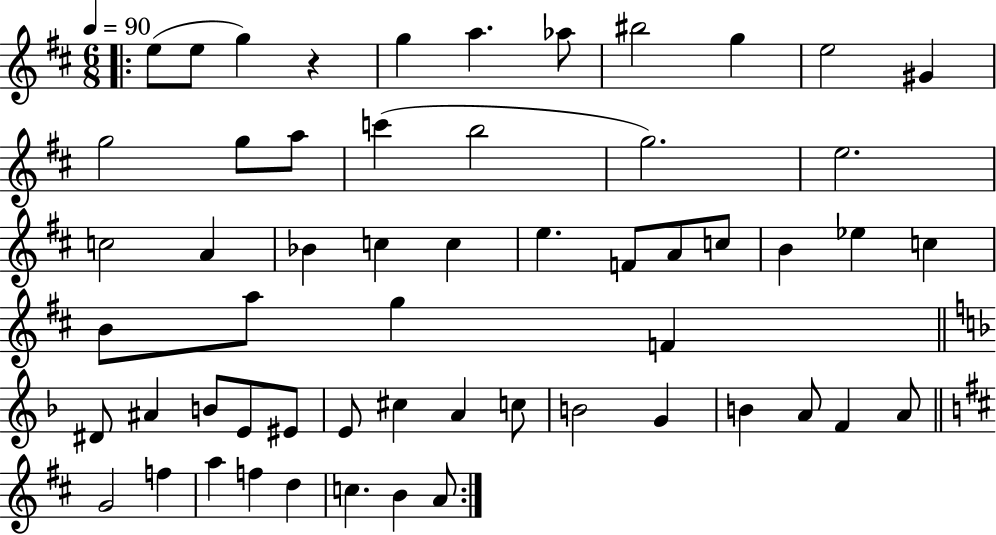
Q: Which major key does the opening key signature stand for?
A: D major